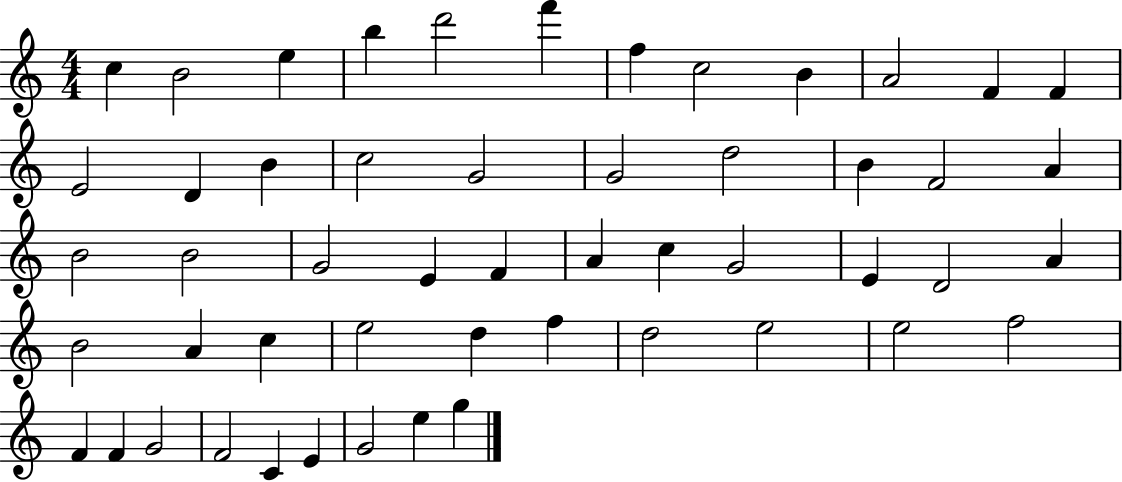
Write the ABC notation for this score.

X:1
T:
M:4/4
L:1/8
K:C
c2 B4 e2 | b2 d'4 f'2 | f2 c4 B2 | A4 F2 F2 |
E4 D2 B2 | c4 G4 | G4 d4 | B2 F4 A2 |
B4 B4 | G4 E2 F2 | A2 c2 G4 | E2 D4 A2 |
B4 A2 c2 | e4 d2 f2 | d4 e4 | e4 f4 |
F2 F2 G4 | F4 C2 E2 | G4 e2 g2 |]